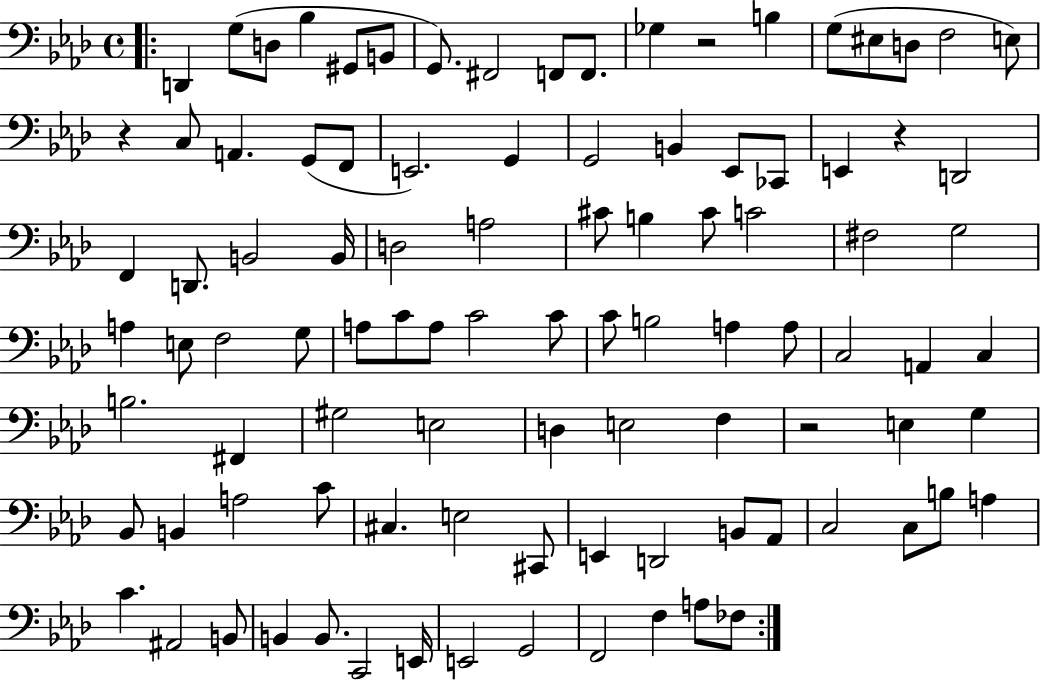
D2/q G3/e D3/e Bb3/q G#2/e B2/e G2/e. F#2/h F2/e F2/e. Gb3/q R/h B3/q G3/e E#3/e D3/e F3/h E3/e R/q C3/e A2/q. G2/e F2/e E2/h. G2/q G2/h B2/q Eb2/e Cb2/e E2/q R/q D2/h F2/q D2/e. B2/h B2/s D3/h A3/h C#4/e B3/q C#4/e C4/h F#3/h G3/h A3/q E3/e F3/h G3/e A3/e C4/e A3/e C4/h C4/e C4/e B3/h A3/q A3/e C3/h A2/q C3/q B3/h. F#2/q G#3/h E3/h D3/q E3/h F3/q R/h E3/q G3/q Bb2/e B2/q A3/h C4/e C#3/q. E3/h C#2/e E2/q D2/h B2/e Ab2/e C3/h C3/e B3/e A3/q C4/q. A#2/h B2/e B2/q B2/e. C2/h E2/s E2/h G2/h F2/h F3/q A3/e Fb3/e